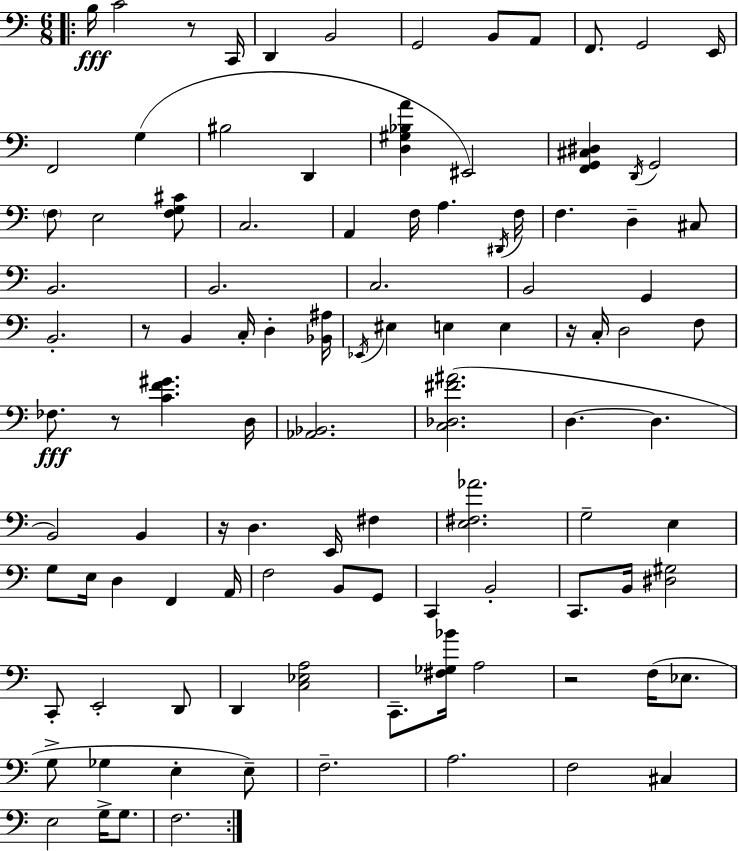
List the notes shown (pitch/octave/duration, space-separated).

B3/s C4/h R/e C2/s D2/q B2/h G2/h B2/e A2/e F2/e. G2/h E2/s F2/h G3/q B#3/h D2/q [D3,G#3,Bb3,A4]/q E#2/h [F2,G2,C#3,D#3]/q {D2/s} G2/h F3/e E3/h [F3,G3,C#4]/e C3/h. A2/q F3/s A3/q. {D#2/s} F3/s F3/q. D3/q C#3/e B2/h. B2/h. C3/h. B2/h G2/q B2/h. R/e B2/q C3/s D3/q [Bb2,A#3]/s {Eb2/s} E#3/q E3/q E3/q R/s C3/s D3/h F3/e Fb3/e. R/e [C4,F4,G#4]/q. D3/s [Ab2,Bb2]/h. [C3,Db3,F#4,A#4]/h. D3/q. D3/q. B2/h B2/q R/s D3/q. E2/s F#3/q [E3,F#3,Ab4]/h. G3/h E3/q G3/e E3/s D3/q F2/q A2/s F3/h B2/e G2/e C2/q B2/h C2/e. B2/s [D#3,G#3]/h C2/e E2/h D2/e D2/q [C3,Eb3,A3]/h C2/e. [F#3,Gb3,Bb4]/s A3/h R/h F3/s Eb3/e. G3/e Gb3/q E3/q E3/e F3/h. A3/h. F3/h C#3/q E3/h G3/s G3/e. F3/h.